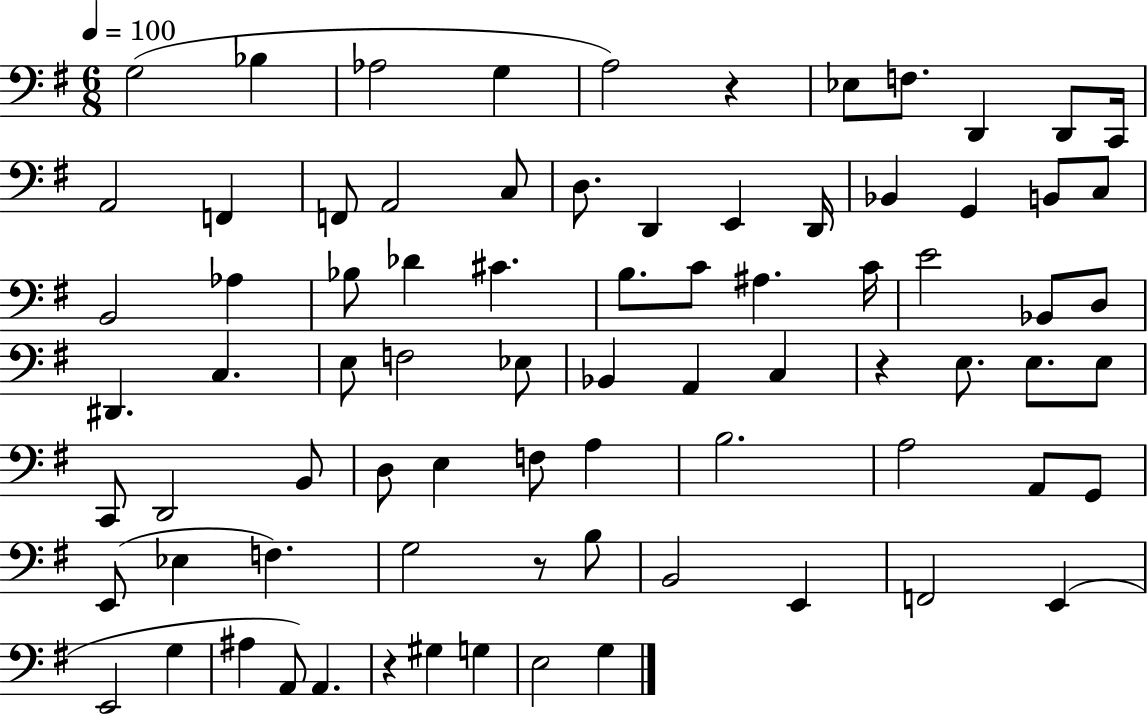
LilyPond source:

{
  \clef bass
  \numericTimeSignature
  \time 6/8
  \key g \major
  \tempo 4 = 100
  g2( bes4 | aes2 g4 | a2) r4 | ees8 f8. d,4 d,8 c,16 | \break a,2 f,4 | f,8 a,2 c8 | d8. d,4 e,4 d,16 | bes,4 g,4 b,8 c8 | \break b,2 aes4 | bes8 des'4 cis'4. | b8. c'8 ais4. c'16 | e'2 bes,8 d8 | \break dis,4. c4. | e8 f2 ees8 | bes,4 a,4 c4 | r4 e8. e8. e8 | \break c,8 d,2 b,8 | d8 e4 f8 a4 | b2. | a2 a,8 g,8 | \break e,8( ees4 f4.) | g2 r8 b8 | b,2 e,4 | f,2 e,4( | \break e,2 g4 | ais4 a,8) a,4. | r4 gis4 g4 | e2 g4 | \break \bar "|."
}